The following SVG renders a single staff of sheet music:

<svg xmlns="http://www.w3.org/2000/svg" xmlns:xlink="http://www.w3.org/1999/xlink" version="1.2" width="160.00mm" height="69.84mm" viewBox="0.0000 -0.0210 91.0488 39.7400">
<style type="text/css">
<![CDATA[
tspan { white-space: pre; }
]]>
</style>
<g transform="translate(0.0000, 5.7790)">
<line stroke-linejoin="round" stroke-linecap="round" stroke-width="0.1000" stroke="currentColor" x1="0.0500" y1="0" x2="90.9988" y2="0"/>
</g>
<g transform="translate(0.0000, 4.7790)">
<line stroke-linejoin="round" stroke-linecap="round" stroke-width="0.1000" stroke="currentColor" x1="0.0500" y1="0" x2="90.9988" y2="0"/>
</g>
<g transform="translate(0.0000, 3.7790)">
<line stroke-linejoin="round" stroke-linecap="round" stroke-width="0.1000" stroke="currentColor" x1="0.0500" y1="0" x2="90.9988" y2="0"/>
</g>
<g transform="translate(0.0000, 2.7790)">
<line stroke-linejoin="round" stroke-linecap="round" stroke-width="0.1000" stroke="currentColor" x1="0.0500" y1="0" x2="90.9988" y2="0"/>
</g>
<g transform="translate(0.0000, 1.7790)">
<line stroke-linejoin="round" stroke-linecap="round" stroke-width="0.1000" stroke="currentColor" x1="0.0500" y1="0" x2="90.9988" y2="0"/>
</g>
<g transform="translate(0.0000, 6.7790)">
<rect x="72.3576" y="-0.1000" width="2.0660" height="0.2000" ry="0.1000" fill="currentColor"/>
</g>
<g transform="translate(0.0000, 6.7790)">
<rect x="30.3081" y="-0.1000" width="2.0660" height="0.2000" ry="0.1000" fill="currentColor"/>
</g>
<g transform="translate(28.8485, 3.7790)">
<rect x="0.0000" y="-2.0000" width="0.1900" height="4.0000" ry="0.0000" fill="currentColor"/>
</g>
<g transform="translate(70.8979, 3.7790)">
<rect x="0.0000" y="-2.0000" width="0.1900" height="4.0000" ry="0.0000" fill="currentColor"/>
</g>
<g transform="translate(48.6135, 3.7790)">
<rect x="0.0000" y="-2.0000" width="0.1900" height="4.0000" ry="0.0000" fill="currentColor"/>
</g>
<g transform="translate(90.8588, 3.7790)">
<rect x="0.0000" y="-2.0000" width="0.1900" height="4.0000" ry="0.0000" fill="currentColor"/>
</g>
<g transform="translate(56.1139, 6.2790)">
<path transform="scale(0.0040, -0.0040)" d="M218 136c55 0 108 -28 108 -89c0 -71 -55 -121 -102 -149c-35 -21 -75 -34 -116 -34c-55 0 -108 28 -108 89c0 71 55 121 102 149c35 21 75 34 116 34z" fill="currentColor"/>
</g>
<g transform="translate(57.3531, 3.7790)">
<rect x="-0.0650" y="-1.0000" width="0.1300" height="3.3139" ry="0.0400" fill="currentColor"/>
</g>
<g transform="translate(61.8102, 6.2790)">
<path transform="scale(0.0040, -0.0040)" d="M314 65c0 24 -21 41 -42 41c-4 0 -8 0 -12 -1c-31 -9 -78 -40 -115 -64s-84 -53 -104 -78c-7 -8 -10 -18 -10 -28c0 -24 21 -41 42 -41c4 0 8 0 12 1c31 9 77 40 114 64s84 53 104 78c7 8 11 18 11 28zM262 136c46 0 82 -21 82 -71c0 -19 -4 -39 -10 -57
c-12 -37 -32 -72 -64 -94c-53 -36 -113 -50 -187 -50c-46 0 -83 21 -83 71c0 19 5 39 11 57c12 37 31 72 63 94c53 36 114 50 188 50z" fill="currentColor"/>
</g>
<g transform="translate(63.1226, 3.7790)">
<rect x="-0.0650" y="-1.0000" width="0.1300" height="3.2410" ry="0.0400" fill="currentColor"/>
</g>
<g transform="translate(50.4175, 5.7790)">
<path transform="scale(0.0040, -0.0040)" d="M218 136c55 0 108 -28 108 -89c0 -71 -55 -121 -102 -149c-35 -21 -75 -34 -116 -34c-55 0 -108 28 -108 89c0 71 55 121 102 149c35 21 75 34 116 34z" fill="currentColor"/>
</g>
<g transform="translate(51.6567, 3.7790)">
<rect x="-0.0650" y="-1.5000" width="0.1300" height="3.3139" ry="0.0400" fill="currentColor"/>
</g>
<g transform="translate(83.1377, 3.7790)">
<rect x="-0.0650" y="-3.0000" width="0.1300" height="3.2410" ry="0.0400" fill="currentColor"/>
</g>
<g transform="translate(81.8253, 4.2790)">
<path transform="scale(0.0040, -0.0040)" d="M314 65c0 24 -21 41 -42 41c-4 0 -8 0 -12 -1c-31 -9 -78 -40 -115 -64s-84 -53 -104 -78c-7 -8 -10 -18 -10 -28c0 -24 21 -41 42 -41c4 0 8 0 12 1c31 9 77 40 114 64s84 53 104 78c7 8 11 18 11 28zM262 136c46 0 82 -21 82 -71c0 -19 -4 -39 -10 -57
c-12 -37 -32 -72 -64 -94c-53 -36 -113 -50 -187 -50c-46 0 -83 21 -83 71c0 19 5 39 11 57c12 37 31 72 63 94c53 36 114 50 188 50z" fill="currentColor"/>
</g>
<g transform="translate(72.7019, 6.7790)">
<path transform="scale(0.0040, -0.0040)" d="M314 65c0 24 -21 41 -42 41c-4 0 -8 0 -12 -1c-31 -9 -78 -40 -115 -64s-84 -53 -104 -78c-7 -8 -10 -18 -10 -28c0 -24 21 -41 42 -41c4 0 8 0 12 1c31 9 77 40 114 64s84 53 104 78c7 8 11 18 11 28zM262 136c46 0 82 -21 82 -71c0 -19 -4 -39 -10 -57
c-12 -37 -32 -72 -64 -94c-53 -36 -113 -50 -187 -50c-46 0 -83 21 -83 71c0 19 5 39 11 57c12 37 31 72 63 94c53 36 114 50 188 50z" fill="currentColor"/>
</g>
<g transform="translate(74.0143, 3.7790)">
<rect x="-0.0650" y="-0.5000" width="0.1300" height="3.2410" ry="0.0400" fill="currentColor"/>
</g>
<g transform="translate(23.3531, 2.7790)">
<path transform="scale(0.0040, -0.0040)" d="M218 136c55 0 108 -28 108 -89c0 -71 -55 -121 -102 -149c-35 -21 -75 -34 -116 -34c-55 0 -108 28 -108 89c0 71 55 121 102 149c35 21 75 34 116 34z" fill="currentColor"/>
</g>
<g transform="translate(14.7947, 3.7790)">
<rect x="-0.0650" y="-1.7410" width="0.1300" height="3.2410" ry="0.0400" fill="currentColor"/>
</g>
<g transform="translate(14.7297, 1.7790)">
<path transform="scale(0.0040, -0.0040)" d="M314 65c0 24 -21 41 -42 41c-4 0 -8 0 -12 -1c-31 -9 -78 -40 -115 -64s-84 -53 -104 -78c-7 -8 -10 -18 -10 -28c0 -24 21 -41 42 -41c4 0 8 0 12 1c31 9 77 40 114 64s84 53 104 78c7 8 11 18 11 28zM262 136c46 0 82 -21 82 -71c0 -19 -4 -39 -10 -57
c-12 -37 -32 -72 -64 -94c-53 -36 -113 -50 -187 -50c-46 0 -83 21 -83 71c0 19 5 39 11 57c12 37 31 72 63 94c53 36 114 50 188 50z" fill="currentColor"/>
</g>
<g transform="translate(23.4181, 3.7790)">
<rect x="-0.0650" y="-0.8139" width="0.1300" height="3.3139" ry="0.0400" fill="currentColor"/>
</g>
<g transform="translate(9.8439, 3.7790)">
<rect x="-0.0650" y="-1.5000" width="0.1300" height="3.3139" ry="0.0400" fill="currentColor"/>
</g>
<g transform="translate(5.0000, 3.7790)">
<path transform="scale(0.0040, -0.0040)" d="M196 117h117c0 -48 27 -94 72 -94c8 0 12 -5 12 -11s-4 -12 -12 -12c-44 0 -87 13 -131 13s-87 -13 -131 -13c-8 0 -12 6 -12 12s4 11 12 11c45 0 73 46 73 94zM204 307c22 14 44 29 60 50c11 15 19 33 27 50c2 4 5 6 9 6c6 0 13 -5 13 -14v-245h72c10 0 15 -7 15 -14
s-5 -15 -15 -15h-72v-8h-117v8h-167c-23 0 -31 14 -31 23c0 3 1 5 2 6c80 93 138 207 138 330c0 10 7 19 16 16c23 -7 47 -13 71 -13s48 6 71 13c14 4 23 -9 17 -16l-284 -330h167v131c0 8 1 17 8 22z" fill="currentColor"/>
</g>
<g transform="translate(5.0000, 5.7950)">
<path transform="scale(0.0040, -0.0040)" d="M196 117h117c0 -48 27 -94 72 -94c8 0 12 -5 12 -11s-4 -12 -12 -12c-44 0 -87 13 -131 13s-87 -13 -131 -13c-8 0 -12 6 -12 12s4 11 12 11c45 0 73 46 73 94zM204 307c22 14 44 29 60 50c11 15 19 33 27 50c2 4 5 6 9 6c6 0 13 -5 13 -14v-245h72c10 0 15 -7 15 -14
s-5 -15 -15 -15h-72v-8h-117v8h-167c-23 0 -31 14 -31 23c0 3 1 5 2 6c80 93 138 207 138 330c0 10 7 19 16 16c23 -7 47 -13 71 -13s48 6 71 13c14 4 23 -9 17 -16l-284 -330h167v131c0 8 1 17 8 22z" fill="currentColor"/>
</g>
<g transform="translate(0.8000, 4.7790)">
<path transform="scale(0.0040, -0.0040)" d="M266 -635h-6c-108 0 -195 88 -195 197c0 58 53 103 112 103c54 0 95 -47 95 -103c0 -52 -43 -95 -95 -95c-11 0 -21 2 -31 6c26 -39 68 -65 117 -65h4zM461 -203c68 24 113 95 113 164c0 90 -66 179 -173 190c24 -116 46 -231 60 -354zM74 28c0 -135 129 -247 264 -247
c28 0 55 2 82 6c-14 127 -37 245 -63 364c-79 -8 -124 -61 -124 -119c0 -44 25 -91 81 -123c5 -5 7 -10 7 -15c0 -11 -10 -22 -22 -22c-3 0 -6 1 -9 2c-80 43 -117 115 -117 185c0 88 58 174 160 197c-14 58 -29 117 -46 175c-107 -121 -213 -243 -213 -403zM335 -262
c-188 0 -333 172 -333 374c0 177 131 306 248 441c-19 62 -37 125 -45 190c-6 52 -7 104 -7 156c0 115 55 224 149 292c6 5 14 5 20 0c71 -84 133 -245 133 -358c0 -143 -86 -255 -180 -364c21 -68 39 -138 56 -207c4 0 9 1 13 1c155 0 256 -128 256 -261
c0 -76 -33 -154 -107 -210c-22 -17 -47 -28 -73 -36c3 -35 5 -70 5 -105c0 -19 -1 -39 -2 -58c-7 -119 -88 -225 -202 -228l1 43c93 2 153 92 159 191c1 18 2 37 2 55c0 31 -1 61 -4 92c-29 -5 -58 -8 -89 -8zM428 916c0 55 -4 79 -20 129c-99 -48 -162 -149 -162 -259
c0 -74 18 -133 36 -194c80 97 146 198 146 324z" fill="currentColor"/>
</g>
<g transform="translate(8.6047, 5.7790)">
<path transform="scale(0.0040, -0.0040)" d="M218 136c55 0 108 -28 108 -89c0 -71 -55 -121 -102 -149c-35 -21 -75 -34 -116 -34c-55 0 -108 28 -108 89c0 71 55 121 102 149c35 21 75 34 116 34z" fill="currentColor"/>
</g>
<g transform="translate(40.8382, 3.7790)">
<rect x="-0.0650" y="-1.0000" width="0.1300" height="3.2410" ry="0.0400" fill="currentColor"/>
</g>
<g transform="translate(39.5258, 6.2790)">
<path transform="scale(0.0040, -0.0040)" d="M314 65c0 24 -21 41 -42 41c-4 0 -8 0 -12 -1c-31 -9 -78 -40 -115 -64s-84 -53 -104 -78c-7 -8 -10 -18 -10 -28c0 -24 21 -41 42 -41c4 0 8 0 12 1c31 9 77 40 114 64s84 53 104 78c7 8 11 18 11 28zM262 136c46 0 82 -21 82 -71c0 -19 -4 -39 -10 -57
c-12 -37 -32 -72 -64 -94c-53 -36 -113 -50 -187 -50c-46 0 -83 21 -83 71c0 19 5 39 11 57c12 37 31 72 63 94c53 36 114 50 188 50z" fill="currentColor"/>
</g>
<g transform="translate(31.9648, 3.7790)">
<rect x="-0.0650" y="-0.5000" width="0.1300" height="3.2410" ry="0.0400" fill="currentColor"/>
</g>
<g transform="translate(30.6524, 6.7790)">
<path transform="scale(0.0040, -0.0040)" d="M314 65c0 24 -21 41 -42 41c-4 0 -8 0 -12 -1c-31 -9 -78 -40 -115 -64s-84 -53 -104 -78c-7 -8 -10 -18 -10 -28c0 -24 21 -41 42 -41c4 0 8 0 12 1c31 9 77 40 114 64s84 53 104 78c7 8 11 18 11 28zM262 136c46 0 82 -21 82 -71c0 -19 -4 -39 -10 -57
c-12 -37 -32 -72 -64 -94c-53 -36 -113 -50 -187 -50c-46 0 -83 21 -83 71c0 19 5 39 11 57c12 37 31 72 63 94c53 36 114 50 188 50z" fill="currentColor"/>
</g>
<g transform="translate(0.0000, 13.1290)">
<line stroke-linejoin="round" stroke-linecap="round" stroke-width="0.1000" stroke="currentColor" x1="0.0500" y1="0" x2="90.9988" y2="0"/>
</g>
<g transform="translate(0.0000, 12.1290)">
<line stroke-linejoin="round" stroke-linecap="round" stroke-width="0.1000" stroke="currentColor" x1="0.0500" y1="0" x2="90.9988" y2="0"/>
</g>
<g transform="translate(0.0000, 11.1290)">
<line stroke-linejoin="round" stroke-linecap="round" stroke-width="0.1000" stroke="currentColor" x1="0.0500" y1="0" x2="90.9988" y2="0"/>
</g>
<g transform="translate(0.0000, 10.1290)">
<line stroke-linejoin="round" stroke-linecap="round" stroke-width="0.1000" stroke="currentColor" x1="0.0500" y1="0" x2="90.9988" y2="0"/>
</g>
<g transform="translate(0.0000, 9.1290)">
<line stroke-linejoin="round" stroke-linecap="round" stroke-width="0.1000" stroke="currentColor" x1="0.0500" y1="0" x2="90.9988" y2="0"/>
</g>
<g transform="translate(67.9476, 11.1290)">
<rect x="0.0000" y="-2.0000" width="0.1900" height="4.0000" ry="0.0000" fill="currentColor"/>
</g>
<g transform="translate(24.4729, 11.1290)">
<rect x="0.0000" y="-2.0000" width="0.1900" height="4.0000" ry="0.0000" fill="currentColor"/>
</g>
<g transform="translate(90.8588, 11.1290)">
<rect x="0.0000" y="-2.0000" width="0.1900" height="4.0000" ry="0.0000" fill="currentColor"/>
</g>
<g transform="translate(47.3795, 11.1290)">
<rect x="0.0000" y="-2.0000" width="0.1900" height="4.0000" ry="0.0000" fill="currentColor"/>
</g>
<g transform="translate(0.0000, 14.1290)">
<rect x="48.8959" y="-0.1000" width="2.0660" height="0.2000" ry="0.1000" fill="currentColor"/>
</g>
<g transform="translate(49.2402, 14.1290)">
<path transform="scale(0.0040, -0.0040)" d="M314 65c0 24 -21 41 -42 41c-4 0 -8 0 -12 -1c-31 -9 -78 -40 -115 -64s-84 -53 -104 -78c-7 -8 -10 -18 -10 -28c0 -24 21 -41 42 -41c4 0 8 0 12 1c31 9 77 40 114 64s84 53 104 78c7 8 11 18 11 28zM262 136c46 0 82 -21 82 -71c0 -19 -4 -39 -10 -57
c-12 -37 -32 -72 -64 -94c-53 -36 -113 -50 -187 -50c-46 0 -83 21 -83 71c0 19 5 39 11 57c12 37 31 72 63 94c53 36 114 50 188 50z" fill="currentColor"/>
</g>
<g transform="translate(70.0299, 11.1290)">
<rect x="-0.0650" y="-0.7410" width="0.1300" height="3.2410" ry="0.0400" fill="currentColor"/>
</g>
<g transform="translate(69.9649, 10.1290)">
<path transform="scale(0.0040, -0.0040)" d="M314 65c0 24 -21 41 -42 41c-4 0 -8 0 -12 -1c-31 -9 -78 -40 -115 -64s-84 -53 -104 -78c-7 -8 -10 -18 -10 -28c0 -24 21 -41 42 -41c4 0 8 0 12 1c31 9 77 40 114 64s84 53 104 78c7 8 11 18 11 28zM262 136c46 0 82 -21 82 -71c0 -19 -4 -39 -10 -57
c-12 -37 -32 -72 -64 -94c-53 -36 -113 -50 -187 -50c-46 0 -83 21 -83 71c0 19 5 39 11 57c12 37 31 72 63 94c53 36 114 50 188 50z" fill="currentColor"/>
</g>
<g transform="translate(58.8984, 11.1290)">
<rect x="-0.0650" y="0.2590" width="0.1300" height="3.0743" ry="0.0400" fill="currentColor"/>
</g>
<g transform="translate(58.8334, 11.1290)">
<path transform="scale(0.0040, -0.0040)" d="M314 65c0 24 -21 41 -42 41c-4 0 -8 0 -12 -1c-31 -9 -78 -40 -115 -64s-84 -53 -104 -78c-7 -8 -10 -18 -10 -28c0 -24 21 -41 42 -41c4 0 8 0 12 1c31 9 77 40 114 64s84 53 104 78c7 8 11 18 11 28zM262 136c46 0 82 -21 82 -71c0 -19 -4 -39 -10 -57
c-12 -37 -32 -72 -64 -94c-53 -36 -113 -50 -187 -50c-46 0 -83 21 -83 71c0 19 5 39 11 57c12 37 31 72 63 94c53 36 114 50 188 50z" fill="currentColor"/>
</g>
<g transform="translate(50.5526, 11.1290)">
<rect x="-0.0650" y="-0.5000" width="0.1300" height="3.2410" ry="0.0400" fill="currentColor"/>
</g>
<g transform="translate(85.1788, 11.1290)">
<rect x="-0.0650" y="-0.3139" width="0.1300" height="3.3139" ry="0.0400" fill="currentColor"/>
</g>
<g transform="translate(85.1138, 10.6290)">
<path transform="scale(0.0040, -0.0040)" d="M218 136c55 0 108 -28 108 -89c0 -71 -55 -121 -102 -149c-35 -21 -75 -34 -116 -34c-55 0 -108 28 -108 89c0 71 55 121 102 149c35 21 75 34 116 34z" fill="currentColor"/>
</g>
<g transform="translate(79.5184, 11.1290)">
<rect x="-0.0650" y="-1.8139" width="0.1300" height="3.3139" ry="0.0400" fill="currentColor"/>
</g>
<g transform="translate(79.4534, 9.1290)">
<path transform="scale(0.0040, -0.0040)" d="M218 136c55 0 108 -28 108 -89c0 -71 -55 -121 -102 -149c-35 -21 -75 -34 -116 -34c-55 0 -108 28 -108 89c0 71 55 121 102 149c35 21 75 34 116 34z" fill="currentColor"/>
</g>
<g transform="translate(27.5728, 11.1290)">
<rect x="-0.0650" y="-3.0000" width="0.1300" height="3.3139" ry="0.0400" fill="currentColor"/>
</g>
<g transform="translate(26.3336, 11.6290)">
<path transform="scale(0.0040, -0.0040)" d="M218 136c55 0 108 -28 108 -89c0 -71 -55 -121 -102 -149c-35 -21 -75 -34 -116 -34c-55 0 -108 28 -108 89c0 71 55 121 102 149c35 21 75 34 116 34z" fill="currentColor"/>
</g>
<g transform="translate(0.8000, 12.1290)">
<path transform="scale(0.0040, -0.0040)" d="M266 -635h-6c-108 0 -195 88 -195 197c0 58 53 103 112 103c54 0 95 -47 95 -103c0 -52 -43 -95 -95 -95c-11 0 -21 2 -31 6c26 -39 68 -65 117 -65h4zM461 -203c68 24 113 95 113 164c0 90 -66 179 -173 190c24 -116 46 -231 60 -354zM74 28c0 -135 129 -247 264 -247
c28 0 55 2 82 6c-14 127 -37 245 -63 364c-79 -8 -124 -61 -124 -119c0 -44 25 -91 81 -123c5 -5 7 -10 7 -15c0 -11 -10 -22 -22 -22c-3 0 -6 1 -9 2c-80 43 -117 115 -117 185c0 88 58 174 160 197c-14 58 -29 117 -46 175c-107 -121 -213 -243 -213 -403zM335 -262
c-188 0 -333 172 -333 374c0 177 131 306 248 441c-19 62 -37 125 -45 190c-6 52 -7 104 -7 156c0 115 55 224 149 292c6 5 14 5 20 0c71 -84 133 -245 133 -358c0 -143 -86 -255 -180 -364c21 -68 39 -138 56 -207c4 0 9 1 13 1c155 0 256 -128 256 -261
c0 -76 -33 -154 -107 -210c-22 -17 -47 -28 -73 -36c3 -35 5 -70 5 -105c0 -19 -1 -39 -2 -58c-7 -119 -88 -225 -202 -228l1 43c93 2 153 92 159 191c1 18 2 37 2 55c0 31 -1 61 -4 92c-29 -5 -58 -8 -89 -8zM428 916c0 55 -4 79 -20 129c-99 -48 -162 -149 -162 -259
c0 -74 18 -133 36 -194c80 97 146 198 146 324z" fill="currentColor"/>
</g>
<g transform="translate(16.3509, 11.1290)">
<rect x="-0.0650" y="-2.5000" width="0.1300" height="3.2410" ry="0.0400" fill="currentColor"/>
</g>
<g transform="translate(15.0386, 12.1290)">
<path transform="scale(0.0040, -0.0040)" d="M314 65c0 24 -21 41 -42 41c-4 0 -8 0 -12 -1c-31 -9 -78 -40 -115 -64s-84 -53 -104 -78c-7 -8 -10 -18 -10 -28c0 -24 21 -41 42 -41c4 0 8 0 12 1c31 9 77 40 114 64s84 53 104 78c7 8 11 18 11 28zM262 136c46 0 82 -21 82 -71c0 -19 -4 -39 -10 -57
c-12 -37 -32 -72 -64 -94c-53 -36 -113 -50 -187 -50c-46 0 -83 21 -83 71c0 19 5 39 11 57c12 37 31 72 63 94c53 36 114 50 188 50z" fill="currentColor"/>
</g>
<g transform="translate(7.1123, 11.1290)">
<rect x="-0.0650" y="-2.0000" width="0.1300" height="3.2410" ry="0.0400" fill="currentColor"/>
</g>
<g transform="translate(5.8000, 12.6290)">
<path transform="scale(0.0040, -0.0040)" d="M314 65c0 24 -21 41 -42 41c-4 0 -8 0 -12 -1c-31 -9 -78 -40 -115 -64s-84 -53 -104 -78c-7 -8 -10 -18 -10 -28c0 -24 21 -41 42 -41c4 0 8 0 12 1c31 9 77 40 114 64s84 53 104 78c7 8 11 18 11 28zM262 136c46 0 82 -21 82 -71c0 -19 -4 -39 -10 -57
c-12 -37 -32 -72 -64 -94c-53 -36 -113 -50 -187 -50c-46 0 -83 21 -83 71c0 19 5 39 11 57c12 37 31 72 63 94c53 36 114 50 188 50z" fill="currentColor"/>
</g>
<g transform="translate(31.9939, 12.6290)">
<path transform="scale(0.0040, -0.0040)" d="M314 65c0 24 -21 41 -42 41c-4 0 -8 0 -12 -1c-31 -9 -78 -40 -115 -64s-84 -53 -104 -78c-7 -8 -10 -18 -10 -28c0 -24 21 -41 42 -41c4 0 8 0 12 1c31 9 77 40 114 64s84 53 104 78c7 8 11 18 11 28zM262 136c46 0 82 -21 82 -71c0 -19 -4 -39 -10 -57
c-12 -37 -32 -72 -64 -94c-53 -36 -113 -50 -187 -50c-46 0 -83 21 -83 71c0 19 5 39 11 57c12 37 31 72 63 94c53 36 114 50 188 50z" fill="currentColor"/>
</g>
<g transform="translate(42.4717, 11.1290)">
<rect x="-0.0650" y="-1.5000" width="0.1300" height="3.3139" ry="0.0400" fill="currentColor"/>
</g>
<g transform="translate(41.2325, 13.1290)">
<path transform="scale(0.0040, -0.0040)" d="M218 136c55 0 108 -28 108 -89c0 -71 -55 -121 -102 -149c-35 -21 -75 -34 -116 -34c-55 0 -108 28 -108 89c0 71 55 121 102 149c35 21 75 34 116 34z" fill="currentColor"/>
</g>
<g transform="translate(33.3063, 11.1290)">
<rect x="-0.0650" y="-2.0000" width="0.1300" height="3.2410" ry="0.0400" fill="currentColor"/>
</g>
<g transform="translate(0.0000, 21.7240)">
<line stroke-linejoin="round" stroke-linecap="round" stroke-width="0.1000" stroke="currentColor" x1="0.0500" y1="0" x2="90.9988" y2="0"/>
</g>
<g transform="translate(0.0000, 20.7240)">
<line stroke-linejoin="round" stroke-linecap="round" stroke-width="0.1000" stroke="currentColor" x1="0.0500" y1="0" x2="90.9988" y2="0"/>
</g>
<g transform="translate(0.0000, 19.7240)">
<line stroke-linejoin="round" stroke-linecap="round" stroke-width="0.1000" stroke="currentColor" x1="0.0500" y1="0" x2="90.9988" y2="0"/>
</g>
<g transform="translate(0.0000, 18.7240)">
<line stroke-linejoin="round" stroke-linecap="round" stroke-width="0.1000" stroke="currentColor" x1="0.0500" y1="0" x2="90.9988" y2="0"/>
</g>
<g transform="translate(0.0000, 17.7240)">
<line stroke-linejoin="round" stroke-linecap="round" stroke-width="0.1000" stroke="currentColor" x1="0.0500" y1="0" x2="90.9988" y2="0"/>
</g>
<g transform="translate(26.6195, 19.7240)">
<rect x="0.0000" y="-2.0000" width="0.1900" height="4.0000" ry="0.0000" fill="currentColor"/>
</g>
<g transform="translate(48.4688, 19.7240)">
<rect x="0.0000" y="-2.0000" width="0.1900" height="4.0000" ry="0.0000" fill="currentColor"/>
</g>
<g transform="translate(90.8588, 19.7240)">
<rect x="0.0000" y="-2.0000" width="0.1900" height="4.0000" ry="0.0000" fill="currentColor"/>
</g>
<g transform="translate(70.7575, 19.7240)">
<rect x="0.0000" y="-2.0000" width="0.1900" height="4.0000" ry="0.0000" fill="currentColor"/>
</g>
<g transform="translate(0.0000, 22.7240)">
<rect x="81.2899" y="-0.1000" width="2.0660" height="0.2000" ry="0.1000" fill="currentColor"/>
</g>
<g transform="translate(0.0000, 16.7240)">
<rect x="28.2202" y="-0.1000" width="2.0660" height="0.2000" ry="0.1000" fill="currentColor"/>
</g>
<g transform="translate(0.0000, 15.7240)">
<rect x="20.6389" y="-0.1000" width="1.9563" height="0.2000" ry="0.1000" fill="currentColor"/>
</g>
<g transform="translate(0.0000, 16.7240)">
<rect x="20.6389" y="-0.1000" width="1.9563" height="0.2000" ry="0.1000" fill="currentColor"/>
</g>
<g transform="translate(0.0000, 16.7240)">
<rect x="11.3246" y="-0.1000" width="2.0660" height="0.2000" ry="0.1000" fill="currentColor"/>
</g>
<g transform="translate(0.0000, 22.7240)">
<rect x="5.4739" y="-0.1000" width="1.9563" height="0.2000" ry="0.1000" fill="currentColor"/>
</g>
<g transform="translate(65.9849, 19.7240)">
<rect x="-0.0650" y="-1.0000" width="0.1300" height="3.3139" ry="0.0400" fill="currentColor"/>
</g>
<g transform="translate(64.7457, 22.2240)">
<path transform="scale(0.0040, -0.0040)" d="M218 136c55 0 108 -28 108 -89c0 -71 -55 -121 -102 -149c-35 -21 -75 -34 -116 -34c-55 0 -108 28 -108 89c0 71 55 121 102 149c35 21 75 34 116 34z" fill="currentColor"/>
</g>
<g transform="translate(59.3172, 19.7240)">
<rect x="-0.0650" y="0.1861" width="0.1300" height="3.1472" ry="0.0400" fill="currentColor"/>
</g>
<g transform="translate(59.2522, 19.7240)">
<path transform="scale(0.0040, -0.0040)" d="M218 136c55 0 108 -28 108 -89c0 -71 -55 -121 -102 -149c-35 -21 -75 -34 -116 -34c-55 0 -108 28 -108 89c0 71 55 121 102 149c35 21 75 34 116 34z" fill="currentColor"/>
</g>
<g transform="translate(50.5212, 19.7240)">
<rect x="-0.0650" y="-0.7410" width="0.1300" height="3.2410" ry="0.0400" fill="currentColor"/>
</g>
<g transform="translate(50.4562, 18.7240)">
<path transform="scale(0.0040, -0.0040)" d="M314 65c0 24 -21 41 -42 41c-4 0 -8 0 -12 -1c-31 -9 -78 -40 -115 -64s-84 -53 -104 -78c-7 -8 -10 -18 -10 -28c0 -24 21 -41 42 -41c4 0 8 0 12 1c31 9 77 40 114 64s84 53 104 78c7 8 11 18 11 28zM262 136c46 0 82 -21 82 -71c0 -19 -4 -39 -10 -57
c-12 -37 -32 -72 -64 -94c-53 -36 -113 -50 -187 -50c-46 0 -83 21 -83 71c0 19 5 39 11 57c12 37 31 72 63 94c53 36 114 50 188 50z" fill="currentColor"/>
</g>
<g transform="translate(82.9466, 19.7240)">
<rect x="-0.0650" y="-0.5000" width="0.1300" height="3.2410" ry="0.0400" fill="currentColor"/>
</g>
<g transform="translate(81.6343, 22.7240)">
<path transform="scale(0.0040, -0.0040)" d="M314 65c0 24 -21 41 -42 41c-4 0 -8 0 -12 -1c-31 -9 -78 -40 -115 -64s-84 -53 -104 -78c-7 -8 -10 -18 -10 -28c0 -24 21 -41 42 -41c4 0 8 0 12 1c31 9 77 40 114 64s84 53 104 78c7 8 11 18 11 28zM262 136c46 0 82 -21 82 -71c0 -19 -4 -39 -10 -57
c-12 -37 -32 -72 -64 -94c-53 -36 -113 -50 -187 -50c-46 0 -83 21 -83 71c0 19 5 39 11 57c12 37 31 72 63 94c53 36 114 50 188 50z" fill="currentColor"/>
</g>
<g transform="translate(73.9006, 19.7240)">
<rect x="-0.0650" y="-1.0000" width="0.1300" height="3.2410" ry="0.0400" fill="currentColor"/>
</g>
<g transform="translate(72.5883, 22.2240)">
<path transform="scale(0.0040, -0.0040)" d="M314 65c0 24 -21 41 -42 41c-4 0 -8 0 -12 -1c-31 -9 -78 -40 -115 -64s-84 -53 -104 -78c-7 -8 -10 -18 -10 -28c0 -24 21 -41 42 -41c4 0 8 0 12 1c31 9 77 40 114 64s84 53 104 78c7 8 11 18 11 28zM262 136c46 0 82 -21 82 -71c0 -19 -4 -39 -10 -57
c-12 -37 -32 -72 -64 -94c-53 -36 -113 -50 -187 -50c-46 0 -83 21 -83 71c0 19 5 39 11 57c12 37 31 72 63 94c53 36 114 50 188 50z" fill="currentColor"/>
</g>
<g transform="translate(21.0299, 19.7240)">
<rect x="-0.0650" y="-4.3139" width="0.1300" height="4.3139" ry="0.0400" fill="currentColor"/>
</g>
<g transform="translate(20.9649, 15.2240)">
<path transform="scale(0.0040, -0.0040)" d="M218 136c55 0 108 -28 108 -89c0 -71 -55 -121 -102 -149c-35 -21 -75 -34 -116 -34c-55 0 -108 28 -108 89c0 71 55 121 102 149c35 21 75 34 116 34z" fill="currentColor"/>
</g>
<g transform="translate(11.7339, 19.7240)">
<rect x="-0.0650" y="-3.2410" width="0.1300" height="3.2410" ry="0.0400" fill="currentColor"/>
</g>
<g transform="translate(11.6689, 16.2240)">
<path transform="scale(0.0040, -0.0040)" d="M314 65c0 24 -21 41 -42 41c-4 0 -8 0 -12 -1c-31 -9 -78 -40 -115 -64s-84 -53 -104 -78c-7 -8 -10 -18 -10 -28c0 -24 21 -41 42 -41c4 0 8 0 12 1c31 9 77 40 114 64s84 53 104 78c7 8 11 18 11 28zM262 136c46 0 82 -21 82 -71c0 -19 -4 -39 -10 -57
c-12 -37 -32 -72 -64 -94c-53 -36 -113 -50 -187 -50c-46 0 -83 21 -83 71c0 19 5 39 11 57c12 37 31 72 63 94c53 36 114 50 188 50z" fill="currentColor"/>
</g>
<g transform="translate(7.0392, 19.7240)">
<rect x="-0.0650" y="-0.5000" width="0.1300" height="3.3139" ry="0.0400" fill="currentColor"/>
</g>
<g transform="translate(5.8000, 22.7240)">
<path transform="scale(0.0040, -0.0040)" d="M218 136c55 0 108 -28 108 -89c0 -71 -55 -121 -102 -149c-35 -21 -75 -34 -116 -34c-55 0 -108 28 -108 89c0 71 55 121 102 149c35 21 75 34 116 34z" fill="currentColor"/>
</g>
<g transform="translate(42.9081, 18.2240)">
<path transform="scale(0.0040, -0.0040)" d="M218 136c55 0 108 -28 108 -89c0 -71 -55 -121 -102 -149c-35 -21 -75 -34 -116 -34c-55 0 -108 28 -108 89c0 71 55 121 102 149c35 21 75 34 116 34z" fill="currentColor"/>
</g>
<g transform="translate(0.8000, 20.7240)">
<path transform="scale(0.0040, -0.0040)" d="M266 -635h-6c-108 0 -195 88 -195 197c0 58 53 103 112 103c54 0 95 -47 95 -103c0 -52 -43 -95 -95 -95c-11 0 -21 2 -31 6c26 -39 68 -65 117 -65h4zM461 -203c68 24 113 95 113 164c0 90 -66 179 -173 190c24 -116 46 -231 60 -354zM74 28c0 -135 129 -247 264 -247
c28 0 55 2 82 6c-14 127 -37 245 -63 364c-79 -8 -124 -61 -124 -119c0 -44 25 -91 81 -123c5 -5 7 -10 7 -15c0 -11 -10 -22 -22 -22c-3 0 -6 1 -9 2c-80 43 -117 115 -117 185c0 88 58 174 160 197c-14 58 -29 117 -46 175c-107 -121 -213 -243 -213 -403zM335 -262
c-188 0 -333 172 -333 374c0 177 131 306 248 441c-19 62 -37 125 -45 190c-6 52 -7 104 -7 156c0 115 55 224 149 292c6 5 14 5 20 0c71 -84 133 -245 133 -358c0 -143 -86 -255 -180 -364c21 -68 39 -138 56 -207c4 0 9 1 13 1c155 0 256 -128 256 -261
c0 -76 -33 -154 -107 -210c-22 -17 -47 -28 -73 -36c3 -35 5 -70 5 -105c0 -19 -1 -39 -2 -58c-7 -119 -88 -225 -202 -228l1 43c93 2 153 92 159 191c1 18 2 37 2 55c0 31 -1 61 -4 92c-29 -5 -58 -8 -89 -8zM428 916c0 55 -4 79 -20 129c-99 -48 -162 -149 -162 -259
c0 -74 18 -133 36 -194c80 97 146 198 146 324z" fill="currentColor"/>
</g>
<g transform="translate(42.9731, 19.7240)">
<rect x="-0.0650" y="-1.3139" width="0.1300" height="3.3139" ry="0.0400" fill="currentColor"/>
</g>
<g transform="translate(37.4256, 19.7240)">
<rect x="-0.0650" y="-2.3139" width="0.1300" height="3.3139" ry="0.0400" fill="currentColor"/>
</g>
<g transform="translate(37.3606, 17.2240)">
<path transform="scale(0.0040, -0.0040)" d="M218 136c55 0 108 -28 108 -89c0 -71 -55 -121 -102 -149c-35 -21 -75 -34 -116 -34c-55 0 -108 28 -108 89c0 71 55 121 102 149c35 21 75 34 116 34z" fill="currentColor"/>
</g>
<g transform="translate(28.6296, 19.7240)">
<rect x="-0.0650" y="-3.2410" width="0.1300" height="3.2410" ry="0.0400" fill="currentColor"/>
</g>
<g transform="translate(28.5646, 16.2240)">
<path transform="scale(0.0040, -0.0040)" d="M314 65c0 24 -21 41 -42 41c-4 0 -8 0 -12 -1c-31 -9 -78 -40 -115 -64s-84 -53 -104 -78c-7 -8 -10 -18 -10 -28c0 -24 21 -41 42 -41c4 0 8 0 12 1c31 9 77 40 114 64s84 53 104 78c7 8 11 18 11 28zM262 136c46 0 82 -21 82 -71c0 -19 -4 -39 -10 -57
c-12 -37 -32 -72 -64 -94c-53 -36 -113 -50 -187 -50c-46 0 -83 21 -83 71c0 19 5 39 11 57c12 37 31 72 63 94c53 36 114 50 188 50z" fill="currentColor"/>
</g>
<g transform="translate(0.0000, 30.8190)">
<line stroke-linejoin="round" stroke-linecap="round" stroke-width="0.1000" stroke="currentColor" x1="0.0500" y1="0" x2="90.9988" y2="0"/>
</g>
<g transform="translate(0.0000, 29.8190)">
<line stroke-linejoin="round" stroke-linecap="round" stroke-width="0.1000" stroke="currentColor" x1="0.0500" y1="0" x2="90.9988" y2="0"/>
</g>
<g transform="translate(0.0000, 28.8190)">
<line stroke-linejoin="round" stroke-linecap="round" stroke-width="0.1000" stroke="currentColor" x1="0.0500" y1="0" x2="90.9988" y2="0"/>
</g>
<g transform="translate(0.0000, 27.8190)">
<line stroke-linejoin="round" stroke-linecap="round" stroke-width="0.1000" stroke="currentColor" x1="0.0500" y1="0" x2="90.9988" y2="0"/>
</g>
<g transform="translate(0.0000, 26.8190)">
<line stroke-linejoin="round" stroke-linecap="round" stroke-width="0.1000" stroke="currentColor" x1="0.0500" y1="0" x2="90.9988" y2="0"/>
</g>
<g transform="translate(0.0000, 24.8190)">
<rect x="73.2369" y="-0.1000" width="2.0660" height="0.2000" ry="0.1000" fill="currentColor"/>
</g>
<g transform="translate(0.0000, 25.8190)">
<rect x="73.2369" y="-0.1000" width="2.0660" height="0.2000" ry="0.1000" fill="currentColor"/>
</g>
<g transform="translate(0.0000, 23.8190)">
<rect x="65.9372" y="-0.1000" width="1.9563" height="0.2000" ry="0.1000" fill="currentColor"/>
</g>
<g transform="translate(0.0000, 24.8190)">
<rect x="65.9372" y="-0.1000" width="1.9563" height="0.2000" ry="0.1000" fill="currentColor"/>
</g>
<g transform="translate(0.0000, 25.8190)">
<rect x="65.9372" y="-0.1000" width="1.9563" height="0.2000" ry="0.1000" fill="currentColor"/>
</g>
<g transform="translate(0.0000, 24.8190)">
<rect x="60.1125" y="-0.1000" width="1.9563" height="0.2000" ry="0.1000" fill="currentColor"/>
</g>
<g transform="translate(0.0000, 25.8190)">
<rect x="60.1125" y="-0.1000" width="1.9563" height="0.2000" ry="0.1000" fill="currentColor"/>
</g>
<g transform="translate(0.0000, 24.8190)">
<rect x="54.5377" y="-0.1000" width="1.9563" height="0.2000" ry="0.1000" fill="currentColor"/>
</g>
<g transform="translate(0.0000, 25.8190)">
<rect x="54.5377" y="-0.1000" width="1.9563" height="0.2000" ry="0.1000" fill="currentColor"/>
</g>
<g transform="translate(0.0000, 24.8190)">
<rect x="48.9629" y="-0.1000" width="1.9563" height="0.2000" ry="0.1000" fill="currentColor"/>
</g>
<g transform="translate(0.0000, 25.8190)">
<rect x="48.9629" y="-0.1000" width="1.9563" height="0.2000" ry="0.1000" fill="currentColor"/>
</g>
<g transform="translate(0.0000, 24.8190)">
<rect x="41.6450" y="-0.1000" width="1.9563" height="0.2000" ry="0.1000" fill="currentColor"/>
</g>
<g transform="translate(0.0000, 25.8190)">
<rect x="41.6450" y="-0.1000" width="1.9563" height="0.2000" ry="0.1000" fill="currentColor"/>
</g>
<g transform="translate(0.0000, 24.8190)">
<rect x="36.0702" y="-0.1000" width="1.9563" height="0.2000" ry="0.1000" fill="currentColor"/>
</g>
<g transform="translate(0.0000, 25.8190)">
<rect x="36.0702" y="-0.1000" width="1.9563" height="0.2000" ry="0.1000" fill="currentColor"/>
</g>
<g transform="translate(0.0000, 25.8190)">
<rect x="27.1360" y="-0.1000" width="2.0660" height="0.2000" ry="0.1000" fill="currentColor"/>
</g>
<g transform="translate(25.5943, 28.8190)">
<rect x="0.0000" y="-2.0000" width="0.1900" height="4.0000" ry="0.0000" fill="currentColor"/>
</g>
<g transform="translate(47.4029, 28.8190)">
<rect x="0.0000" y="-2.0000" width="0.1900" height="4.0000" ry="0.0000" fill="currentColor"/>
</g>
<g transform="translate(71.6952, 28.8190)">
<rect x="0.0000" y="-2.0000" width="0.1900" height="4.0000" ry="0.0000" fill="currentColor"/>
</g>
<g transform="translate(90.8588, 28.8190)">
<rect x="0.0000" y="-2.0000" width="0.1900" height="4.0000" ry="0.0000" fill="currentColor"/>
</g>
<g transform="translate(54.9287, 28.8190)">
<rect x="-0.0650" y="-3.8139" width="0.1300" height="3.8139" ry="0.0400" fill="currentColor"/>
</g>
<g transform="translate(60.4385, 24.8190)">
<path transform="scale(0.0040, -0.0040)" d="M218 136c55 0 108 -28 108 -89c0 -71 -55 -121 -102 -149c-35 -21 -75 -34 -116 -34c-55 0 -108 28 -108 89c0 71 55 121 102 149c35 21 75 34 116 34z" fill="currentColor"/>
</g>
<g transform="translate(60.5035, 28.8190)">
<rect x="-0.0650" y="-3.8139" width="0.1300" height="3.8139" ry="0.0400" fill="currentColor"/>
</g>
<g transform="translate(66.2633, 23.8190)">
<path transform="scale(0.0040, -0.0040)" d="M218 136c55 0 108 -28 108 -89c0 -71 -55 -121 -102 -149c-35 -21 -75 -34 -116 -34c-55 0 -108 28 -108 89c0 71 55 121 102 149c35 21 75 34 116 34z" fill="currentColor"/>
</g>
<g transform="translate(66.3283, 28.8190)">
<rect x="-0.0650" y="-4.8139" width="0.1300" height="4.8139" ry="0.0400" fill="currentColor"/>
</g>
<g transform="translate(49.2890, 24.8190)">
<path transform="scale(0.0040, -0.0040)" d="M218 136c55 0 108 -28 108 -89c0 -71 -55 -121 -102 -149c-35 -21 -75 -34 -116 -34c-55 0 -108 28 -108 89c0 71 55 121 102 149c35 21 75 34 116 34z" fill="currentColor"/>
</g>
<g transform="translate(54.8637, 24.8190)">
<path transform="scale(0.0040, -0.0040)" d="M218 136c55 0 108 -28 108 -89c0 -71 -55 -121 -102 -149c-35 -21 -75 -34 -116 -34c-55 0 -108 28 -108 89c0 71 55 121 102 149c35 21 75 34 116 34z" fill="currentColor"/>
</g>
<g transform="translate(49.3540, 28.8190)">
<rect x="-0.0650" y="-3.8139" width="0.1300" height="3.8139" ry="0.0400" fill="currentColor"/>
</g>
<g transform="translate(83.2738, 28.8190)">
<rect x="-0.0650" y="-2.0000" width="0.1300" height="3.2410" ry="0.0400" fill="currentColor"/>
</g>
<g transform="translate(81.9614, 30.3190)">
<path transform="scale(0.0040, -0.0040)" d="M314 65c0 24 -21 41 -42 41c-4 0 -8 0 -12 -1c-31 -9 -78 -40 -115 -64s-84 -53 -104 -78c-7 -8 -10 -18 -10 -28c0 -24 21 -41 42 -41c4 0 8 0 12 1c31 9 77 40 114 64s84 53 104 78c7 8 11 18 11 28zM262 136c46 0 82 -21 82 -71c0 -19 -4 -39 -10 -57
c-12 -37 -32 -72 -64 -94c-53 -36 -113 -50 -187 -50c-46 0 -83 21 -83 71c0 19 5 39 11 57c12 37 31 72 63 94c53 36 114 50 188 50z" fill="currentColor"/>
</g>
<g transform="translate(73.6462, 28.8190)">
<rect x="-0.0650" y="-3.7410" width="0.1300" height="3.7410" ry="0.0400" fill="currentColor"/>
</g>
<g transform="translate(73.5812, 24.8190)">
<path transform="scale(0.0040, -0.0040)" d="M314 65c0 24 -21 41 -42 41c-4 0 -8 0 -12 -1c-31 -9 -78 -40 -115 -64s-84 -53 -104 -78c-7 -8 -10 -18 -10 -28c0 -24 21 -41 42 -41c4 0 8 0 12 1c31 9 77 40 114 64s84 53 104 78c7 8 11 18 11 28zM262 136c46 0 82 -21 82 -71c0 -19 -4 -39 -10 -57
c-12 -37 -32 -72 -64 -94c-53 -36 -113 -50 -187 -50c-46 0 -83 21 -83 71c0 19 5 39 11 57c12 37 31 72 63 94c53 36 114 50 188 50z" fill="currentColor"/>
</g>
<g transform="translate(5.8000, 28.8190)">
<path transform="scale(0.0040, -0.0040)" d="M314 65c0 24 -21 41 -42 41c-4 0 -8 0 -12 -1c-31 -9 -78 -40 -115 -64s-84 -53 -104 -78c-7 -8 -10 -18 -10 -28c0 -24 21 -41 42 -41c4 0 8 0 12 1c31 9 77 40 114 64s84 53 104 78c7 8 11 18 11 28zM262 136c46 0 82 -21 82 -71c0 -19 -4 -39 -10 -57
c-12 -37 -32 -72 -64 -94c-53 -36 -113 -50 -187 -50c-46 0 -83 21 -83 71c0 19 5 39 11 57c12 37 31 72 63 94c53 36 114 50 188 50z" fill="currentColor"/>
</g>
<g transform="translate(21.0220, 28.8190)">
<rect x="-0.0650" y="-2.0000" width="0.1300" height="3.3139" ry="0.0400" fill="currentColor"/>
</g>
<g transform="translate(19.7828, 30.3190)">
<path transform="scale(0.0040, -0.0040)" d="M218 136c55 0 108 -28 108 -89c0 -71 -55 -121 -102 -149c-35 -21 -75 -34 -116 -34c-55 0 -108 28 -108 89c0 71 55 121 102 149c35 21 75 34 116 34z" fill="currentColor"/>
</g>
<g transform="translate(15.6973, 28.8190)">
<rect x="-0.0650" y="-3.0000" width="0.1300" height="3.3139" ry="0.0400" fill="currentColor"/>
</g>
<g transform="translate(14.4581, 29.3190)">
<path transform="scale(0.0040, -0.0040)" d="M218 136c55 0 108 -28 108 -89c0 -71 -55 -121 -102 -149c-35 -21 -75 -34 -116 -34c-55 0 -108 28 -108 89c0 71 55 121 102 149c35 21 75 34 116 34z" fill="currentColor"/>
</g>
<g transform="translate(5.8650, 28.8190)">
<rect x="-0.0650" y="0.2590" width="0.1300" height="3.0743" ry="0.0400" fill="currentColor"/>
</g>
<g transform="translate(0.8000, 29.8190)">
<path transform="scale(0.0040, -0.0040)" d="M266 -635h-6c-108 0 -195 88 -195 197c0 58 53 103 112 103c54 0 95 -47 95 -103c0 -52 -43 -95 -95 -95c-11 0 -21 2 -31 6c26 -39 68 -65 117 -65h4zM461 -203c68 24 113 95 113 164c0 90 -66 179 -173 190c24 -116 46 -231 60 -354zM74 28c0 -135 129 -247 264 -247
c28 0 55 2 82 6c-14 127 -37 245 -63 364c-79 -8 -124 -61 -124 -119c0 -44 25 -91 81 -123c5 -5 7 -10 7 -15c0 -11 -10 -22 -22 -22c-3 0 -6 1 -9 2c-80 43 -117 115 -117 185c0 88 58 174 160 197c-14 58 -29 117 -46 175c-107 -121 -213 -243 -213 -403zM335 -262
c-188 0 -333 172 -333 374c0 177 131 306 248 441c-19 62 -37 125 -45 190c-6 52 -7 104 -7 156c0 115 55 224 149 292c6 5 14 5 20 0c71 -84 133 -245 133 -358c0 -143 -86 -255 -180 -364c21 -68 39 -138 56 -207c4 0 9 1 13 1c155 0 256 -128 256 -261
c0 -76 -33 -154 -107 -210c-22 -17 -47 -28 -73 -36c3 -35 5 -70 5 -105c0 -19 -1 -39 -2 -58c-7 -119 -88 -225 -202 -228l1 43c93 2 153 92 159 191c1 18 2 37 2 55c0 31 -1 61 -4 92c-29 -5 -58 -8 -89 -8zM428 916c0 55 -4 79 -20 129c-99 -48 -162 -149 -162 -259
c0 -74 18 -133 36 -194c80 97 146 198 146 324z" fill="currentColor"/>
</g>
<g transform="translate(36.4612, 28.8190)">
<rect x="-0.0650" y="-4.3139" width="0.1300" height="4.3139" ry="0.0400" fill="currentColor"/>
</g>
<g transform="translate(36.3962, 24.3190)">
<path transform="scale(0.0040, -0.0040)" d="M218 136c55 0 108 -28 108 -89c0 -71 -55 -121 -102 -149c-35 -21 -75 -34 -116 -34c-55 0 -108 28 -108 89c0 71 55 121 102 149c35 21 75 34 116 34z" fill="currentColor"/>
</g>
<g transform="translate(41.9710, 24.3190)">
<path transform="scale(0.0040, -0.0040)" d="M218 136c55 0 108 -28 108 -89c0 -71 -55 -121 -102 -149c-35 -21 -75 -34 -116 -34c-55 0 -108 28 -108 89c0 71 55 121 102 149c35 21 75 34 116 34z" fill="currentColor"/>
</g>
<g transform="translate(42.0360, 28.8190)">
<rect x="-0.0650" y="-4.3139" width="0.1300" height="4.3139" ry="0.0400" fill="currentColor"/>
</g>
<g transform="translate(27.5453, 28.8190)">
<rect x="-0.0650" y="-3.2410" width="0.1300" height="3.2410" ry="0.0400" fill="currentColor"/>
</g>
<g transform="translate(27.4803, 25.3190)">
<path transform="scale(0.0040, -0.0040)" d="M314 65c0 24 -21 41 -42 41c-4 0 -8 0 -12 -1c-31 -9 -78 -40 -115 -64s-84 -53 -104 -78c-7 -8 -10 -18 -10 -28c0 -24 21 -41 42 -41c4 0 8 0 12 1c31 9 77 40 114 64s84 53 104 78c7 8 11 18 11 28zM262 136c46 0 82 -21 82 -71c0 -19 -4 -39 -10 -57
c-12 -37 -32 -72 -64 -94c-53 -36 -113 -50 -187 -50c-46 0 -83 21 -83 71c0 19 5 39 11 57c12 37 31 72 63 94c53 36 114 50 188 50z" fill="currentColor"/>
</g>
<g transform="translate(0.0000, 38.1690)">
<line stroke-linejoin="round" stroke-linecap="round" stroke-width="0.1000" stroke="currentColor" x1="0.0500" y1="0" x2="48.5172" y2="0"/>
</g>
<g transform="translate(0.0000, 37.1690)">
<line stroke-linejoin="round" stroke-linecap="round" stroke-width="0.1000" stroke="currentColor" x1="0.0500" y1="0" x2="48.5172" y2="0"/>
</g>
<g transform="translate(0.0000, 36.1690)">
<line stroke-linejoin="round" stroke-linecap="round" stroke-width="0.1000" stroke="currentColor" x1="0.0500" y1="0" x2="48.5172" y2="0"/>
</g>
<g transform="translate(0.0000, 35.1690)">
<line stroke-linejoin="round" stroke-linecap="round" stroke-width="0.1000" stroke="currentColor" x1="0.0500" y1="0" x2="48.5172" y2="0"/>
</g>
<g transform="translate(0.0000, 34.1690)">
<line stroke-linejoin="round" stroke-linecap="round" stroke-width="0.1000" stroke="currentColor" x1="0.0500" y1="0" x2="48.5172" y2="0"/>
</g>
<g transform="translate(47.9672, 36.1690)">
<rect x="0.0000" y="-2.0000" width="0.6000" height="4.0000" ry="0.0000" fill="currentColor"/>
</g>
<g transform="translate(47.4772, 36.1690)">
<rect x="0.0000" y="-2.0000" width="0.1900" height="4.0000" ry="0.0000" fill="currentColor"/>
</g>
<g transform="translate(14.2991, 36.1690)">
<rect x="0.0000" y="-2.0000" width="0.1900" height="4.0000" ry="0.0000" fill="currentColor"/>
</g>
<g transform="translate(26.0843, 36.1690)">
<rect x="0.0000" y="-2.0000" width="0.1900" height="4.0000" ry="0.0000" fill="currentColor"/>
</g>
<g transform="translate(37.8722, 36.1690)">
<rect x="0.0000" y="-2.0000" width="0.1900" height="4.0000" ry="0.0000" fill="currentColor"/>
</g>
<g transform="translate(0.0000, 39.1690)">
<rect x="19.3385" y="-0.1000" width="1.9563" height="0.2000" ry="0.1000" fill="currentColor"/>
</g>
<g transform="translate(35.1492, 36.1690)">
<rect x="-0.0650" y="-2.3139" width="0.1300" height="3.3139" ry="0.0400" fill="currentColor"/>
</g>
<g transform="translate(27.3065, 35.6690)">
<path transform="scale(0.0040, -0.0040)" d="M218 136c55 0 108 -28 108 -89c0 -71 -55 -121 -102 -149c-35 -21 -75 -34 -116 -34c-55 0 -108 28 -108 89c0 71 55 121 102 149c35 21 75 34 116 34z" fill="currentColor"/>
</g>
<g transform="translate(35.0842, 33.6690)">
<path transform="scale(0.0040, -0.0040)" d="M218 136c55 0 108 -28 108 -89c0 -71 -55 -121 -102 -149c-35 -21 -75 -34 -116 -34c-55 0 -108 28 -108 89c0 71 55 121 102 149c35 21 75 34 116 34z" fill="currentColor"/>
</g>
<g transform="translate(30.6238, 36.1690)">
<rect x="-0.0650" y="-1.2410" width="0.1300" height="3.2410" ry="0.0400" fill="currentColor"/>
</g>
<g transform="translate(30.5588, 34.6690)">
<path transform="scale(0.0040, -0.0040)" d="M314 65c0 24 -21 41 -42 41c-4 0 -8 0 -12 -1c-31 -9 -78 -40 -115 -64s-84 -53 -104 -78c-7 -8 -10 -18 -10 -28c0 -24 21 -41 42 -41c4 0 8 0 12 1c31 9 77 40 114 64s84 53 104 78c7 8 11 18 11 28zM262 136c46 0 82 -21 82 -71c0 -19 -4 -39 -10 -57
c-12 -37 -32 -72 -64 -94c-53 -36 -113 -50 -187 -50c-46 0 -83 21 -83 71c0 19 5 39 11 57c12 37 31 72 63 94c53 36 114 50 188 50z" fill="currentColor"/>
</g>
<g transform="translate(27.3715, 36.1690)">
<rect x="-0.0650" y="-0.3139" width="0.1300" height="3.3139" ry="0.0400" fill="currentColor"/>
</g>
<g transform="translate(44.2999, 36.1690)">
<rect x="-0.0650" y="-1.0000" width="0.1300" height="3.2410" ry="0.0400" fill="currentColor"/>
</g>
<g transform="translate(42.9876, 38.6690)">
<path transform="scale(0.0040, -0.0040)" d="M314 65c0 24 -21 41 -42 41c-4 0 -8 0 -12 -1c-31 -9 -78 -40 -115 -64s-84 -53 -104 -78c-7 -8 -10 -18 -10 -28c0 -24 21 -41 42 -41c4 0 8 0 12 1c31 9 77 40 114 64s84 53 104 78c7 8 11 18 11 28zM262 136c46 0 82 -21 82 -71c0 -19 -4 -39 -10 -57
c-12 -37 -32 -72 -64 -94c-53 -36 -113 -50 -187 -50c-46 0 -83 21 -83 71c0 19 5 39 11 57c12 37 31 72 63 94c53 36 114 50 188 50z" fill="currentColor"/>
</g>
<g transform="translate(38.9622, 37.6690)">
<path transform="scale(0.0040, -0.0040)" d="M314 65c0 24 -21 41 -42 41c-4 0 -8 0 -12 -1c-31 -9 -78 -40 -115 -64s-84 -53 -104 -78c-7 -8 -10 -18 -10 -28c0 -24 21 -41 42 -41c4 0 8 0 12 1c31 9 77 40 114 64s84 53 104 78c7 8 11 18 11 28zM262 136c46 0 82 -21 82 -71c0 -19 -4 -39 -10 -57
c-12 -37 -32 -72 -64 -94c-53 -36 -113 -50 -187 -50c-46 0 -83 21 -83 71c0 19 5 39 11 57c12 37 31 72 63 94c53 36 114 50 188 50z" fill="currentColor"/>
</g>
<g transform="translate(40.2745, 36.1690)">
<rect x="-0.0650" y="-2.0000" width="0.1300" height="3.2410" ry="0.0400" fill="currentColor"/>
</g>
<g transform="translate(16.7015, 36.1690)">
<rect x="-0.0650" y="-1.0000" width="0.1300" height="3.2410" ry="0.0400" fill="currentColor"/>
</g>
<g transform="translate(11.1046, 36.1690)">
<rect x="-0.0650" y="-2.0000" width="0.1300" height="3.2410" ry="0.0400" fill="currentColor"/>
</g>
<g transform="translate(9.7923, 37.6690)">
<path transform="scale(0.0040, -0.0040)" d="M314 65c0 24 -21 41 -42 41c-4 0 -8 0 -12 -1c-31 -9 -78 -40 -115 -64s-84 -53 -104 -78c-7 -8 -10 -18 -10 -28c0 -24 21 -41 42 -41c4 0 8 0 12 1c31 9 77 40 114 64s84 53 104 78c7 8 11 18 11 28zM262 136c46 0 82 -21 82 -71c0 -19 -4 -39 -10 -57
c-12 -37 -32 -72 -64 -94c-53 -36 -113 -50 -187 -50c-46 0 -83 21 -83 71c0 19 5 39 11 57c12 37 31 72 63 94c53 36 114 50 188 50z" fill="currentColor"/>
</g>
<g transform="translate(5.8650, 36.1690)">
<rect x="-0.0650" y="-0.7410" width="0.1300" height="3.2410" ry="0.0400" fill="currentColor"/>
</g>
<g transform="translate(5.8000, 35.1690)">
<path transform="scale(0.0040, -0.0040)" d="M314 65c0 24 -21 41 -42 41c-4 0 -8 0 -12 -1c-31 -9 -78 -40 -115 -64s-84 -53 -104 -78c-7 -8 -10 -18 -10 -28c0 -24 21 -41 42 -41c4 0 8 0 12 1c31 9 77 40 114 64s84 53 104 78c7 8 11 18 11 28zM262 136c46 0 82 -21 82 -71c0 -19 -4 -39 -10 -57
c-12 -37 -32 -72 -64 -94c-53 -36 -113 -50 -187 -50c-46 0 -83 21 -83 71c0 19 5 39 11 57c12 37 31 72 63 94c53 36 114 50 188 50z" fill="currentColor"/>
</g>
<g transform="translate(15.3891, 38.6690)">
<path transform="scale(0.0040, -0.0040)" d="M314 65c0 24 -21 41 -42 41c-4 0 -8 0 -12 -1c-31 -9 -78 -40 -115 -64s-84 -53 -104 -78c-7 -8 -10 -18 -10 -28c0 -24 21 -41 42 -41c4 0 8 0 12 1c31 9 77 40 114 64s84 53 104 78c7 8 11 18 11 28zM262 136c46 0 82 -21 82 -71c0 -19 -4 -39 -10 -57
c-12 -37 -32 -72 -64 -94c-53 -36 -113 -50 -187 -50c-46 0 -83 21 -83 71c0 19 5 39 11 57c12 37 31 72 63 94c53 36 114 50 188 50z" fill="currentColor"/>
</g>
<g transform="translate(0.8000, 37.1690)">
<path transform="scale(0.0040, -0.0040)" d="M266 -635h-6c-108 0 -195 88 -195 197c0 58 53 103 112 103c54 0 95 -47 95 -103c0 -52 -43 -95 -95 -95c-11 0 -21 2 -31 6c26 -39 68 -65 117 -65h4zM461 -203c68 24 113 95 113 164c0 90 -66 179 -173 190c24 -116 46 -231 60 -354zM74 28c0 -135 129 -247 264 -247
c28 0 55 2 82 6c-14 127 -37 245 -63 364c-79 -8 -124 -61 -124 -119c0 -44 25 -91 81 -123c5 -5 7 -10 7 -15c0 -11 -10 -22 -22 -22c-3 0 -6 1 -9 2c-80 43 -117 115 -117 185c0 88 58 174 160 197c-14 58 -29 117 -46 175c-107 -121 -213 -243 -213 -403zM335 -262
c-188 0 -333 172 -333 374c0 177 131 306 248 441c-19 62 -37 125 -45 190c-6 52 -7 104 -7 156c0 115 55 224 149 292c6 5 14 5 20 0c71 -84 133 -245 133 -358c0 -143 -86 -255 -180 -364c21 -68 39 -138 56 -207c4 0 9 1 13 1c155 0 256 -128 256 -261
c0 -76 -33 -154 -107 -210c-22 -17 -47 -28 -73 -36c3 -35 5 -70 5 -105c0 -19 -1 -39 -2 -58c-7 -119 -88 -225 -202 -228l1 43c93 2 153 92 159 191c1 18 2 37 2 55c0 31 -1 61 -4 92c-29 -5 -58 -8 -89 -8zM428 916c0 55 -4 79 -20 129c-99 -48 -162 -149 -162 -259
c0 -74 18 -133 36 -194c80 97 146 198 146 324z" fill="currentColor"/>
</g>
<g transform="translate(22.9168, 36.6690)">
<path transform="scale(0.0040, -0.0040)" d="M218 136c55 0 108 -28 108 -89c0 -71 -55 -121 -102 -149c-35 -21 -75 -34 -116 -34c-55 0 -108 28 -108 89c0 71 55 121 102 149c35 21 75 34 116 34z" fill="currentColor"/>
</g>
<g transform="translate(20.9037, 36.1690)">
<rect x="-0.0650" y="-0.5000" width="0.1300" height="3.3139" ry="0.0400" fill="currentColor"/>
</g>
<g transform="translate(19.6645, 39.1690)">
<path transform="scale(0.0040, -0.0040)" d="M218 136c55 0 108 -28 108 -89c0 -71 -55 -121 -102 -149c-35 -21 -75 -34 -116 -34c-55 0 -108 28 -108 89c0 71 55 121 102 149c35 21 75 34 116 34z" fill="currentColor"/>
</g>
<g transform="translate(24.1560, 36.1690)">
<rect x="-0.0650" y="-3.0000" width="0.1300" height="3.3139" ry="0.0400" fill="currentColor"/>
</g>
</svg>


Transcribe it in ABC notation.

X:1
T:
M:4/4
L:1/8
K:C
E2 f4 d2 | C4 D4 | E2 D2 D4 | C4 A4 |
F4 G4 | A2 F4 E2 | C4 B4 | d4 f2 c2 |
C2 b4 d'2 | b4 g2 e2 | d4 B2 D2 | D4 C4 |
B4 A2 F2 | b4 d'2 d'2 | c'2 c'2 c'2 e'2 | c'4 F4 |
d4 F4 | D4 C2 A2 | c2 e4 g2 | F4 D4 |]